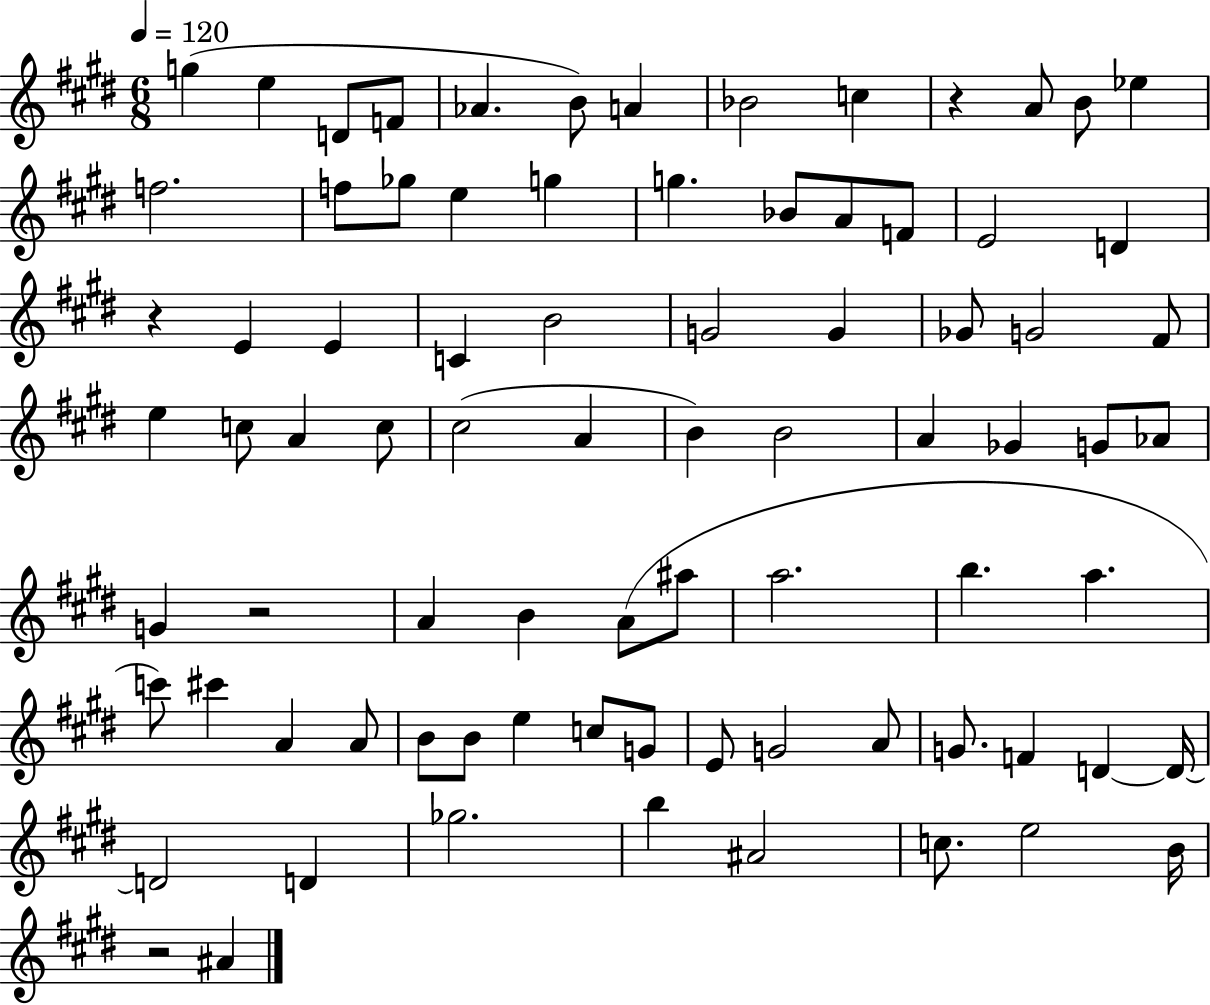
X:1
T:
M:6/8
L:1/8
Q:1/4=120
K:E
(=g2 e2 =D =F | _A3 B) =A2 | _B4 =c2 | z2 A B _e2 |
=f6 | =f _g e2 =g2 | =g3 _B A =F | E4 =D2 |
z2 E2 E2 | =C2 B4 | =G4 =G2 | _G =G4 F |
e2 =c A2 =c | (c4 A2 | B2) B4 | A2 _G2 =G _A |
=G2 z4 | A2 B2 (A ^a | a6 | b3 a3 |
=c') ^c'2 A2 A | B B e2 =c =G | E =G4 A | =G3/2 =F2 =D2- =D/2- |
=D4 =D2 | _g6 | b2 ^A4 | =c3/2 e4 B/2 |
z4 ^A2 |]